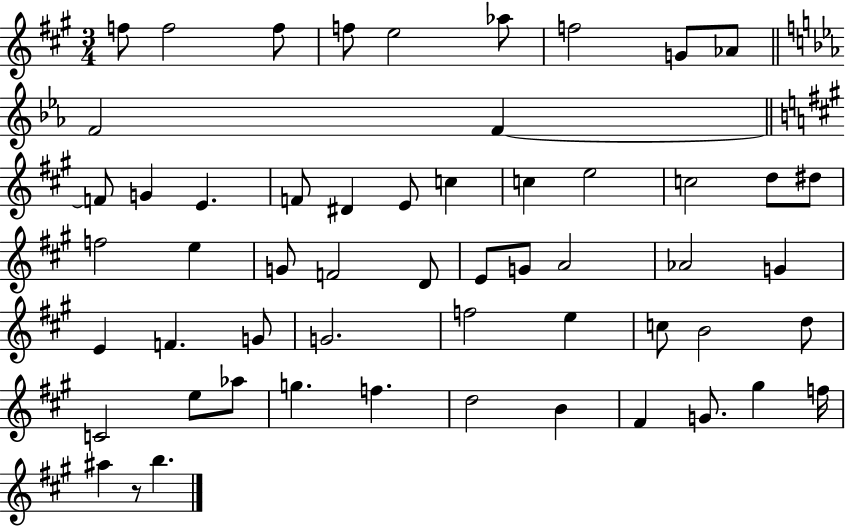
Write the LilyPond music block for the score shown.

{
  \clef treble
  \numericTimeSignature
  \time 3/4
  \key a \major
  f''8 f''2 f''8 | f''8 e''2 aes''8 | f''2 g'8 aes'8 | \bar "||" \break \key c \minor f'2 f'4~ | \bar "||" \break \key a \major f'8 g'4 e'4. | f'8 dis'4 e'8 c''4 | c''4 e''2 | c''2 d''8 dis''8 | \break f''2 e''4 | g'8 f'2 d'8 | e'8 g'8 a'2 | aes'2 g'4 | \break e'4 f'4. g'8 | g'2. | f''2 e''4 | c''8 b'2 d''8 | \break c'2 e''8 aes''8 | g''4. f''4. | d''2 b'4 | fis'4 g'8. gis''4 f''16 | \break ais''4 r8 b''4. | \bar "|."
}